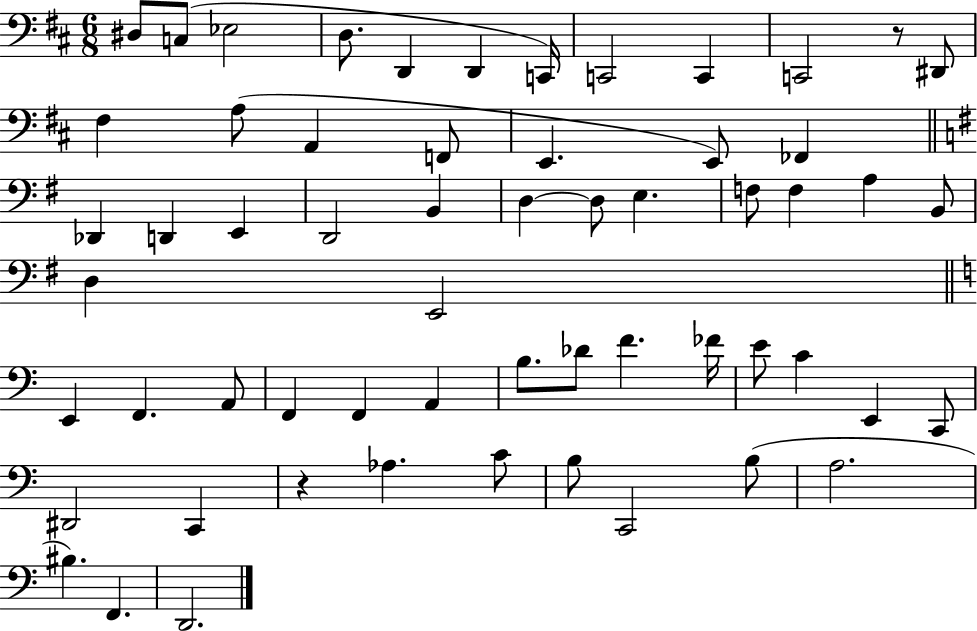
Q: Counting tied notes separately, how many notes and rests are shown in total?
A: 59